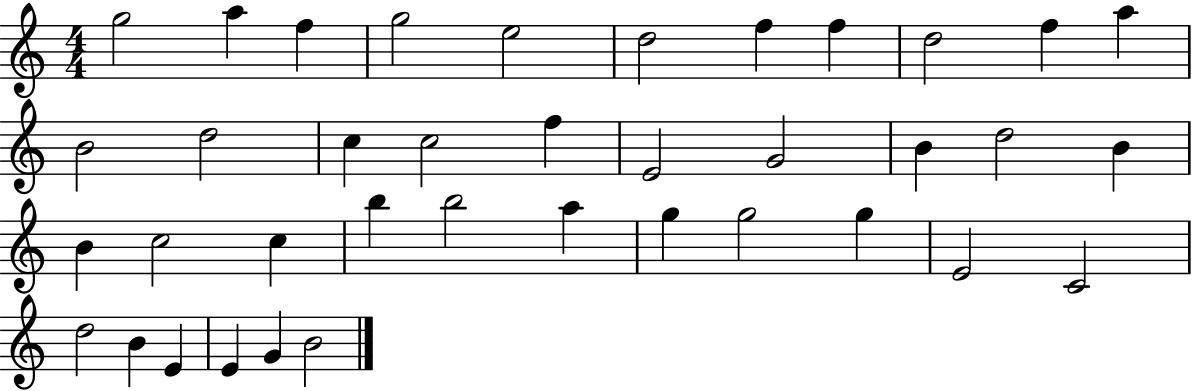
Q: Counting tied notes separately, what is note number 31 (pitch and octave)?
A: E4